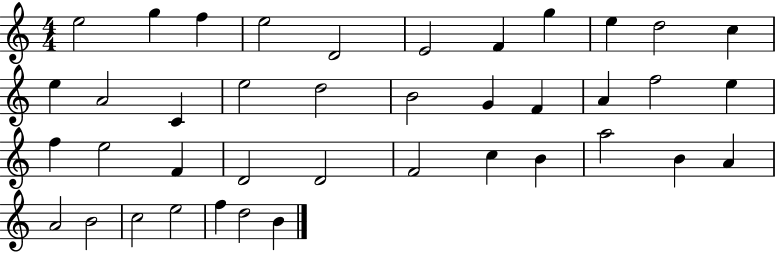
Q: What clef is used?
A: treble